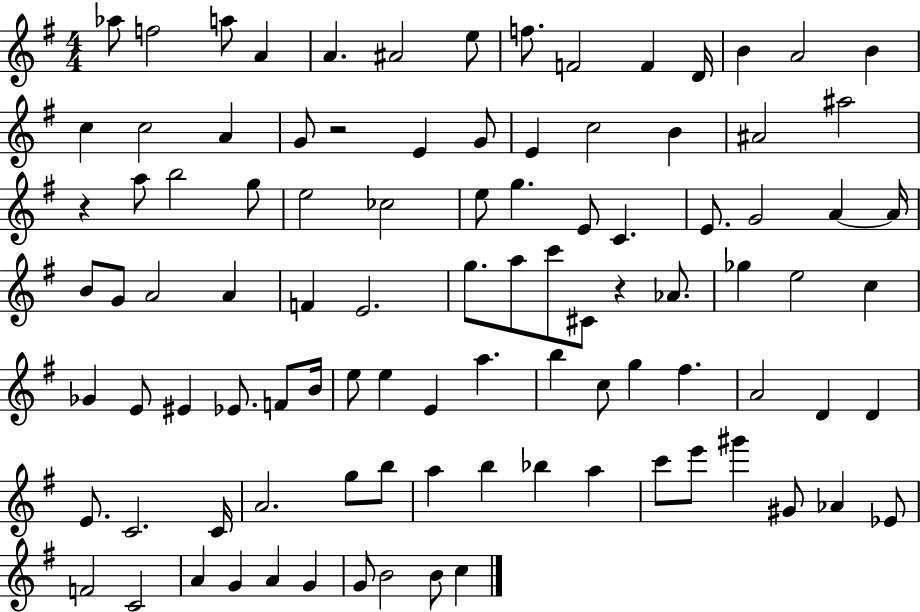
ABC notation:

X:1
T:
M:4/4
L:1/8
K:G
_a =f4 =a =A2 | A3 ^A4 e | =f3/2 =F4 =F2 D/2 | B2 A4 B2 |
c2 c4 A2 | G z4 E2 G | E2 c4 B2 | ^A4 ^a4 |
z2 a b4 g | e4 _c4 | e g3 E C3 | E3/2 G4 A2- A/2 |
B G A4 A2 | =F2 E6 | g3/2 a c' ^C z2 _A3/2 | _g2 e4 c2 |
_G2 E ^E2 _E3/2 =F B/2 | e e2 E2 a3 | b2 c g2 f3 | A4 D2 D2 |
E3/2 C6 C/2 | A6 g b | a2 b2 _b2 a2 | c' e' ^g'2 ^G _A2 _E |
=F4 C4 | A2 G2 A2 G2 | G B4 B c2 |]